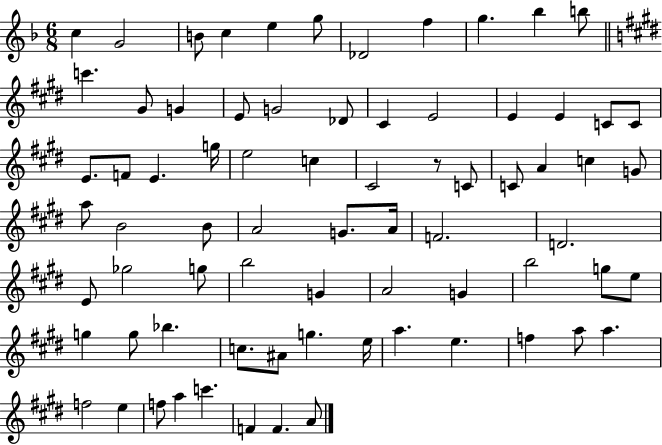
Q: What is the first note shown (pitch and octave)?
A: C5